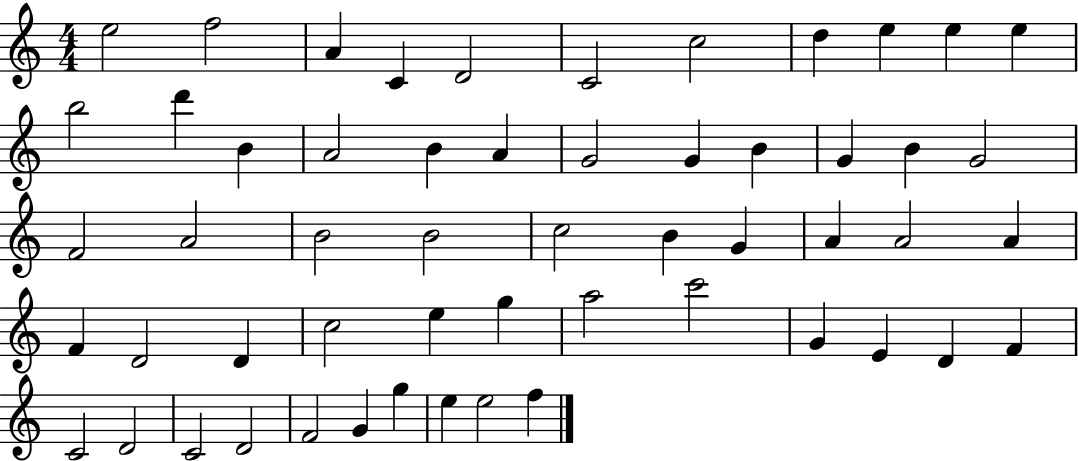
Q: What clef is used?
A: treble